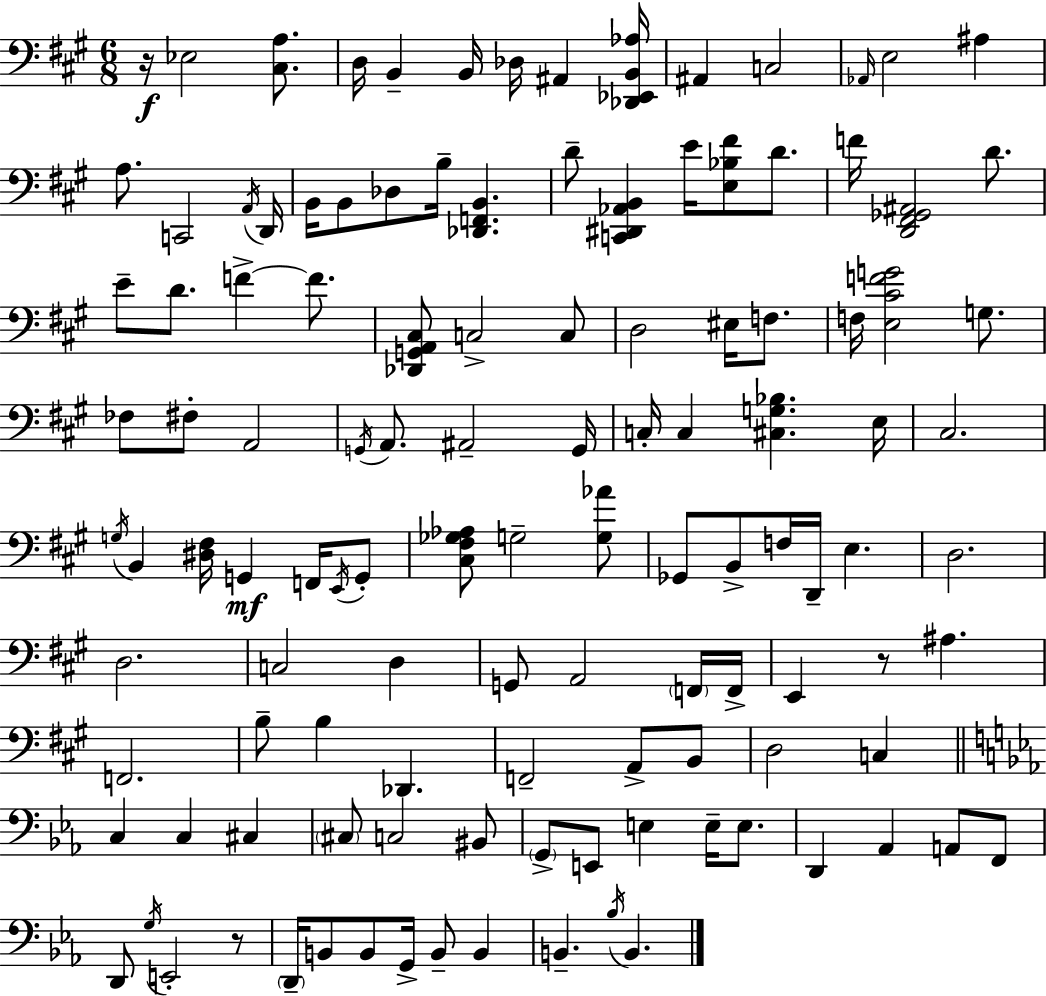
X:1
T:
M:6/8
L:1/8
K:A clef=bass
!f!z/2 _E,4 [C,A,]3/2 | D,/2 !tenuto!B,,2 B,,/2 _D,/2 ^A,,2 [_D,,_E,,B,,_A,]/2 | ^A,,2 =C,4 | {_A,,/2} E,4 ^A,2 |
A,3/2 =C,,4 {/A,,/2} D,,/2 | B,,/2 B,, _D, !tenuto!B,/2 [_D,,=F,,B,,]3 | !tenuto!D [=C,,^D,,_A,,B,,]2 E/2 [E,_B,F] =D3/2 | =F/2 [D,,^F,,_G,,^A,,]4 D3/2 |
!tenuto!E D3/2 !accent!=F2- =F3/2 | [_D,,=G,,A,,C,] !accent!=C,4 =C, | D,4 ^E,/2 =F,3/2 | =F,/2 [E,C=F=G]4 =G,3/2 |
_F, .^F, A,,4 | {/=G,,/2} A,,3/2 !tenuto!^A,,4 =G,,/2 | .=C,/2 =C,2 [^C,=G,_B,]3 E,/2 | C,6 |
{/=G,/2} B,,2 [^D,F,]/2 !mf!=G,,2 =F,,/2 {/E,,/2} .=G,, | [C,F,_G,_A,] !tenuto!=G,4 [=G,_A] | _G,, !accent!B,, =F,/2 !tenuto!D,,/2 E,3 | D,6 |
D,6 | =C,4 D,2 | =G,, A,,4 =F,,/2 !accent!=F,,/2 | E,,2 z ^A,3 |
=F,,6 | !tenuto!B, B,2 _D,,3 | !tenuto!=F,,4 !accent!A,, B,, | D,4 =C,2 ||
K:Cm clef=bass
C,2 C,2 ^C,2 | ^C, =C,4 ^B,, | !accent!G,, =E,, =E,2 !tenuto!=E,/2 =E,3/2 | D,,2 A,,2 =A,, F,, |
D,, {/G,/2} .=E,,4 z | !tenuto!D,,/2 =B,, =B,, !accent!G,,/2 !tenuto!=B,, =B,,2 | !tenuto!=B,,3 {/_B,/2} =B,,3 |]